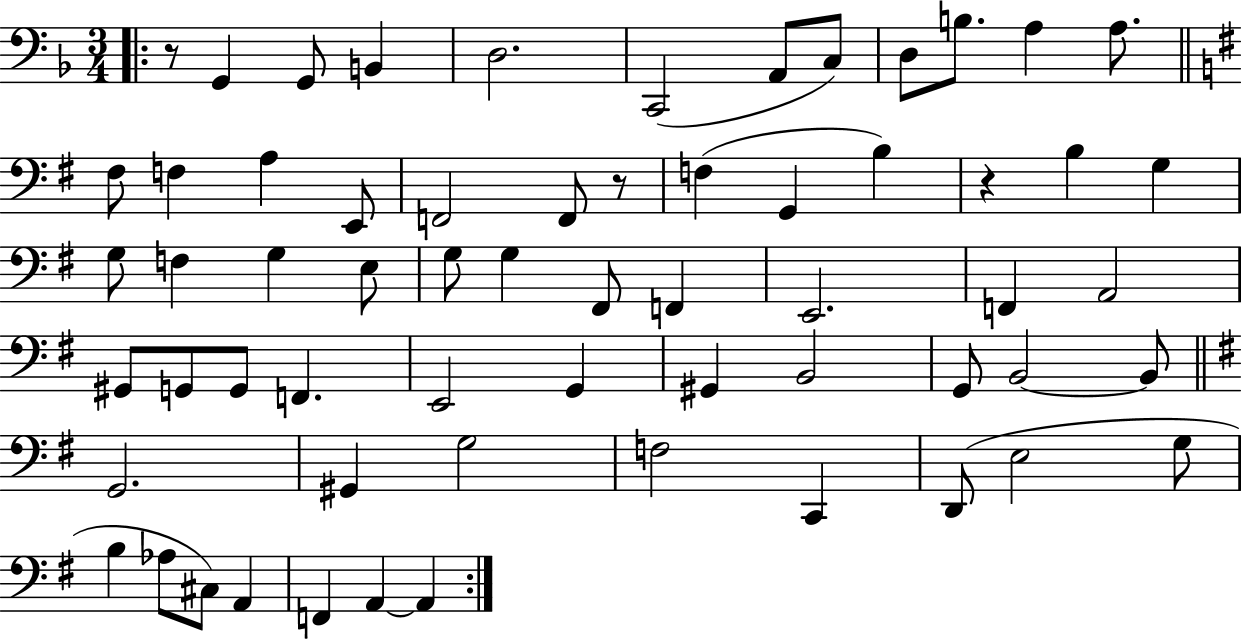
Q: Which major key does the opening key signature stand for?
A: F major